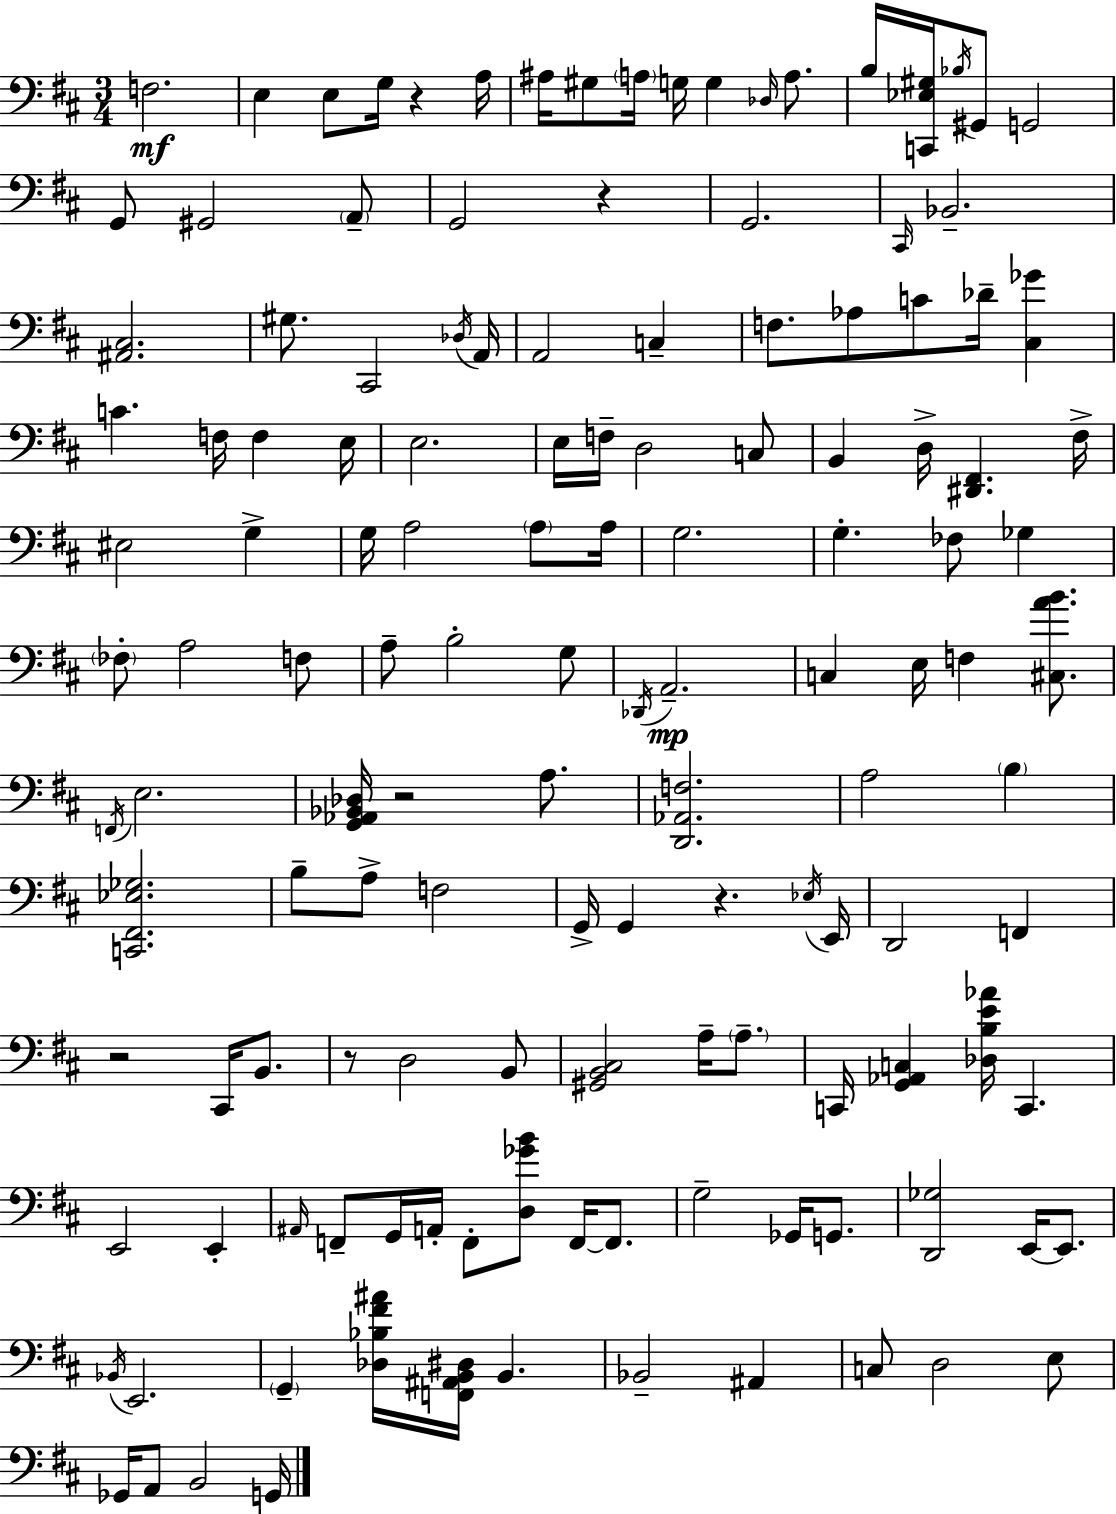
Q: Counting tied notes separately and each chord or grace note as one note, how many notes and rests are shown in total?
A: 136